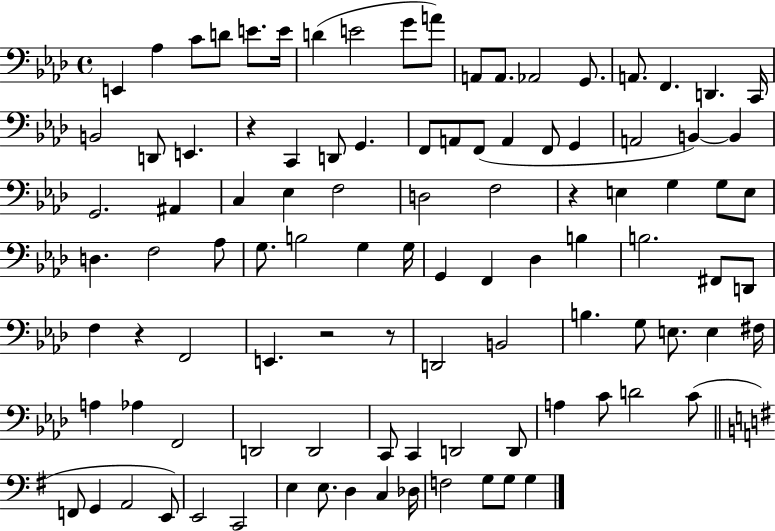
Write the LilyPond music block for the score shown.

{
  \clef bass
  \time 4/4
  \defaultTimeSignature
  \key aes \major
  e,4 aes4 c'8 d'8 e'8. e'16 | d'4( e'2 g'8 a'8) | a,8 a,8. aes,2 g,8. | a,8. f,4. d,4. c,16 | \break b,2 d,8 e,4. | r4 c,4 d,8 g,4. | f,8 a,8 f,8( a,4 f,8 g,4 | a,2 b,4~) b,4 | \break g,2. ais,4 | c4 ees4 f2 | d2 f2 | r4 e4 g4 g8 e8 | \break d4. f2 aes8 | g8. b2 g4 g16 | g,4 f,4 des4 b4 | b2. fis,8 d,8 | \break f4 r4 f,2 | e,4. r2 r8 | d,2 b,2 | b4. g8 e8. e4 fis16 | \break a4 aes4 f,2 | d,2 d,2 | c,8 c,4 d,2 d,8 | a4 c'8 d'2 c'8( | \break \bar "||" \break \key e \minor f,8 g,4 a,2 e,8) | e,2 c,2 | e4 e8. d4 c4 des16 | f2 g8 g8 g4 | \break \bar "|."
}